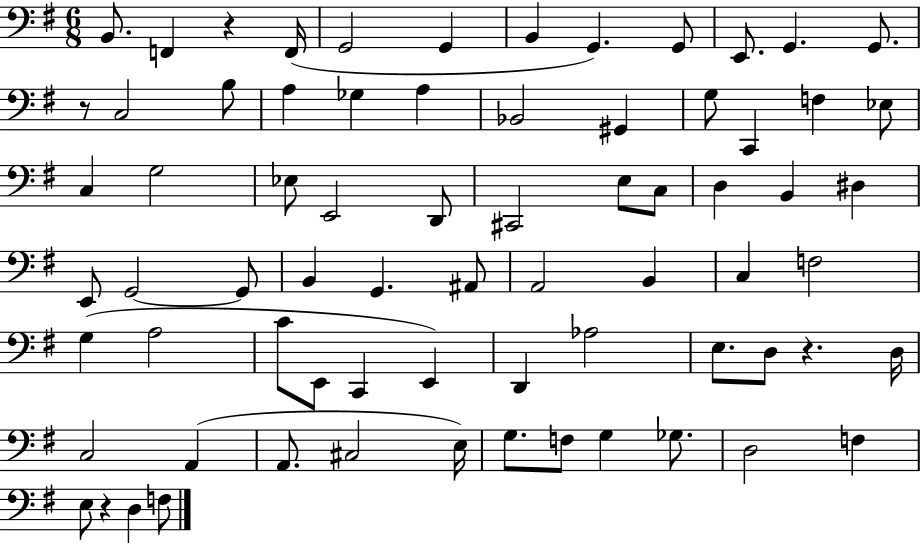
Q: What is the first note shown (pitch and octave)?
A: B2